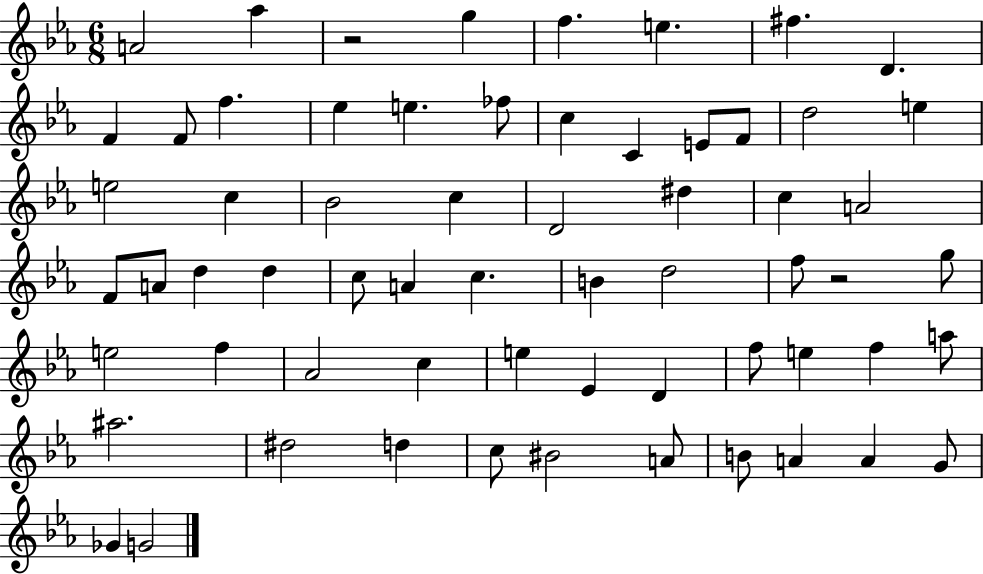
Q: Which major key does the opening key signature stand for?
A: Eb major